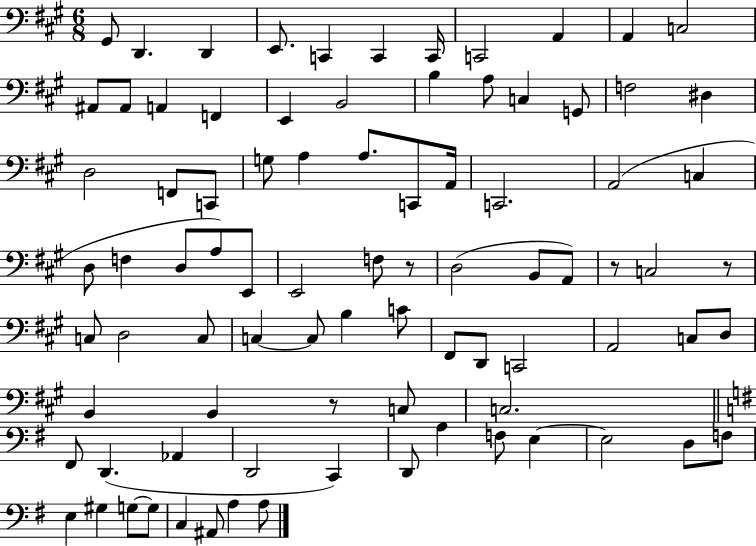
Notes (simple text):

G#2/e D2/q. D2/q E2/e. C2/q C2/q C2/s C2/h A2/q A2/q C3/h A#2/e A#2/e A2/q F2/q E2/q B2/h B3/q A3/e C3/q G2/e F3/h D#3/q D3/h F2/e C2/e G3/e A3/q A3/e. C2/e A2/s C2/h. A2/h C3/q D3/e F3/q D3/e A3/e E2/e E2/h F3/e R/e D3/h B2/e A2/e R/e C3/h R/e C3/e D3/h C3/e C3/q C3/e B3/q C4/e F#2/e D2/e C2/h A2/h C3/e D3/e B2/q B2/q R/e C3/e C3/h. F#2/e D2/q. Ab2/q D2/h C2/q D2/e A3/q F3/e E3/q E3/h D3/e F3/e E3/q G#3/q G3/e G3/e C3/q A#2/e A3/q A3/e